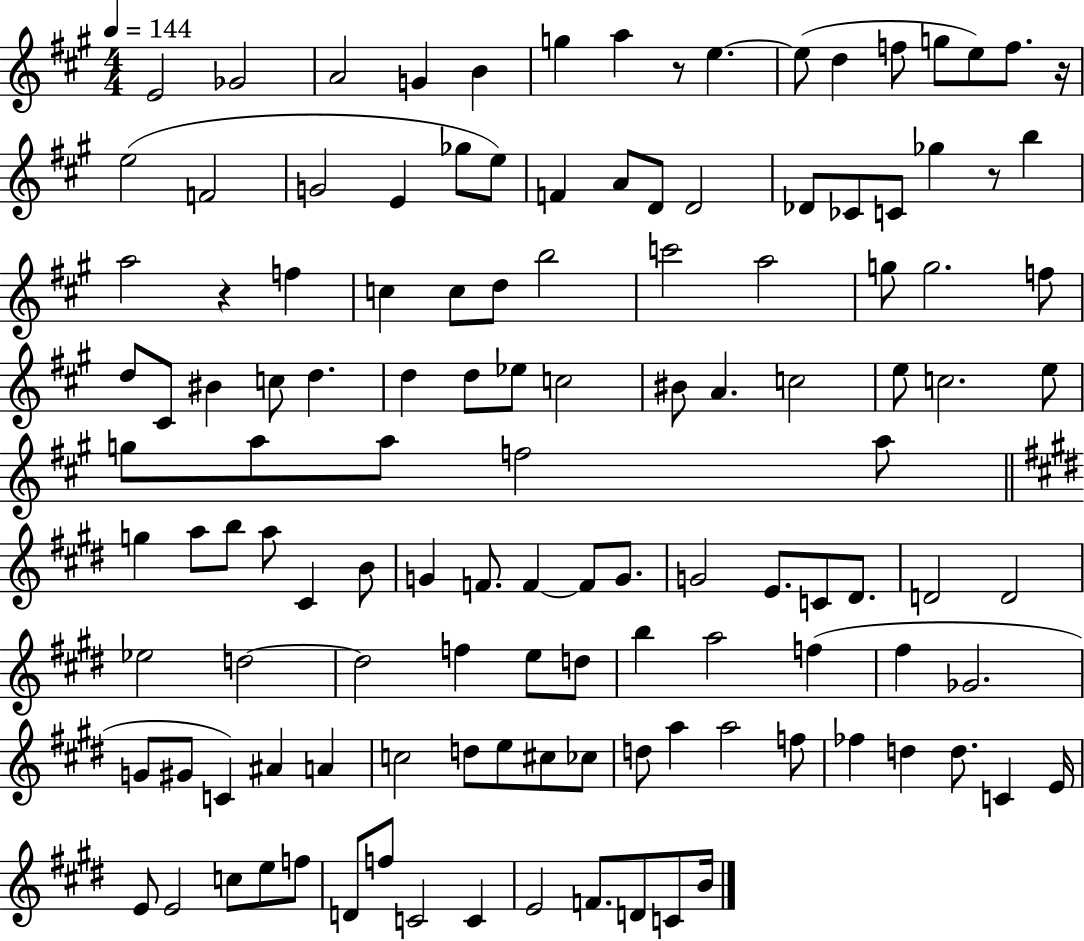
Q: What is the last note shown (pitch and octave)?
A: B4